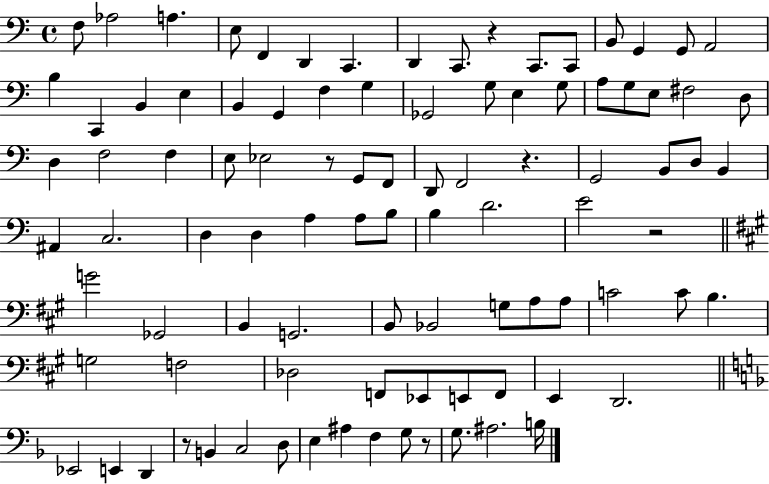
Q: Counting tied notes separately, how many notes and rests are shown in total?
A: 95